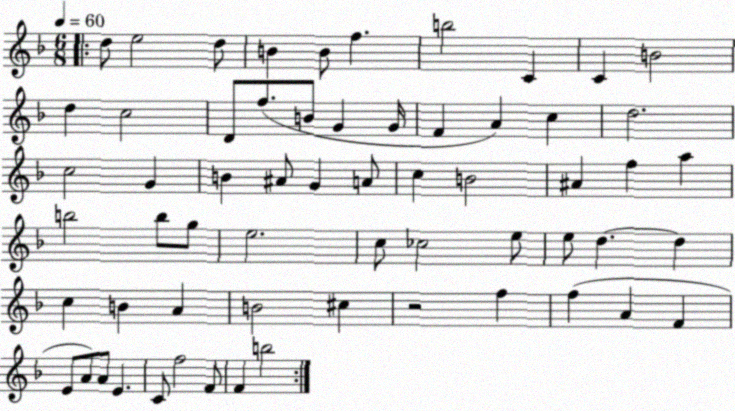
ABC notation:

X:1
T:
M:6/8
L:1/8
Q:1/4=60
K:F
|: d e4 d | =B2 =B f3 | =b4 C2 | C2 =B4 |
d2 c4 | D (f3/2 =B G2 G/2 | F2 A2) c2 | d6 |
c4 G2 | =B2 ^A G2 =A | c2 =B4 | ^A2 f2 =a2 |
=b4 =b g | e6 | c _c4 e | e d3- d2 |
c2 =B2 A2 | =B4 ^c2 | z4 f2 | (f2 A2 F2 |
E A) A E3 | C f4 F | F2 =b4 :|